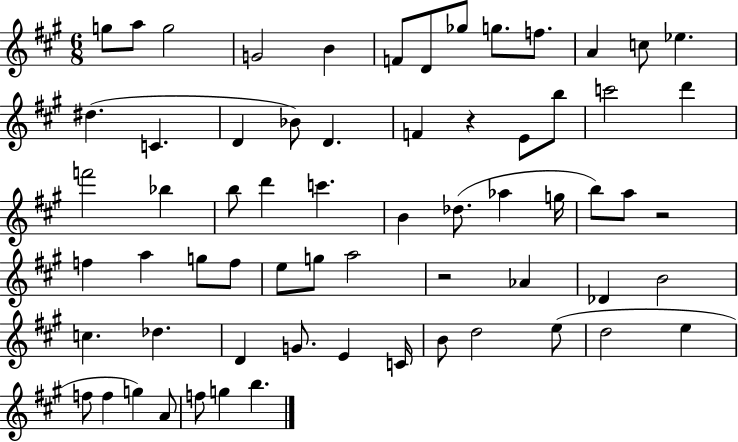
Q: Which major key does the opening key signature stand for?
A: A major